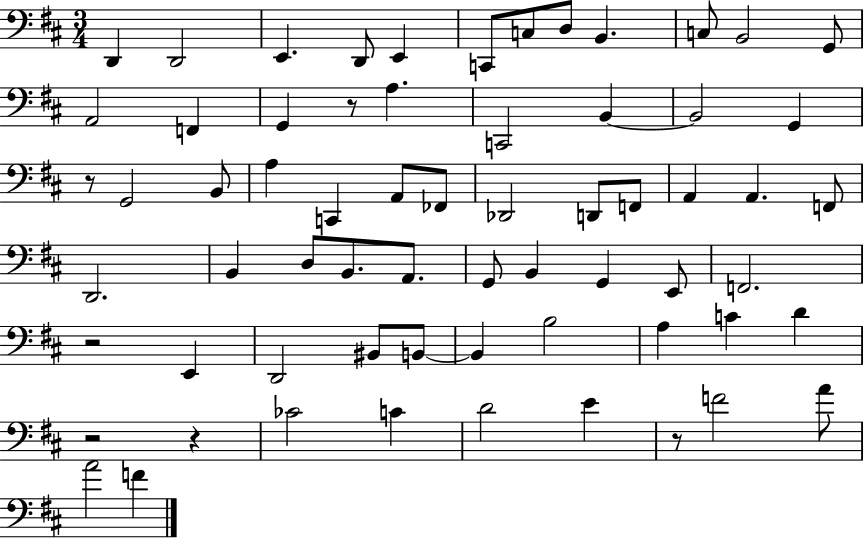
{
  \clef bass
  \numericTimeSignature
  \time 3/4
  \key d \major
  d,4 d,2 | e,4. d,8 e,4 | c,8 c8 d8 b,4. | c8 b,2 g,8 | \break a,2 f,4 | g,4 r8 a4. | c,2 b,4~ | b,2 g,4 | \break r8 g,2 b,8 | a4 c,4 a,8 fes,8 | des,2 d,8 f,8 | a,4 a,4. f,8 | \break d,2. | b,4 d8 b,8. a,8. | g,8 b,4 g,4 e,8 | f,2. | \break r2 e,4 | d,2 bis,8 b,8~ | b,4 b2 | a4 c'4 d'4 | \break r2 r4 | ces'2 c'4 | d'2 e'4 | r8 f'2 a'8 | \break a'2 f'4 | \bar "|."
}